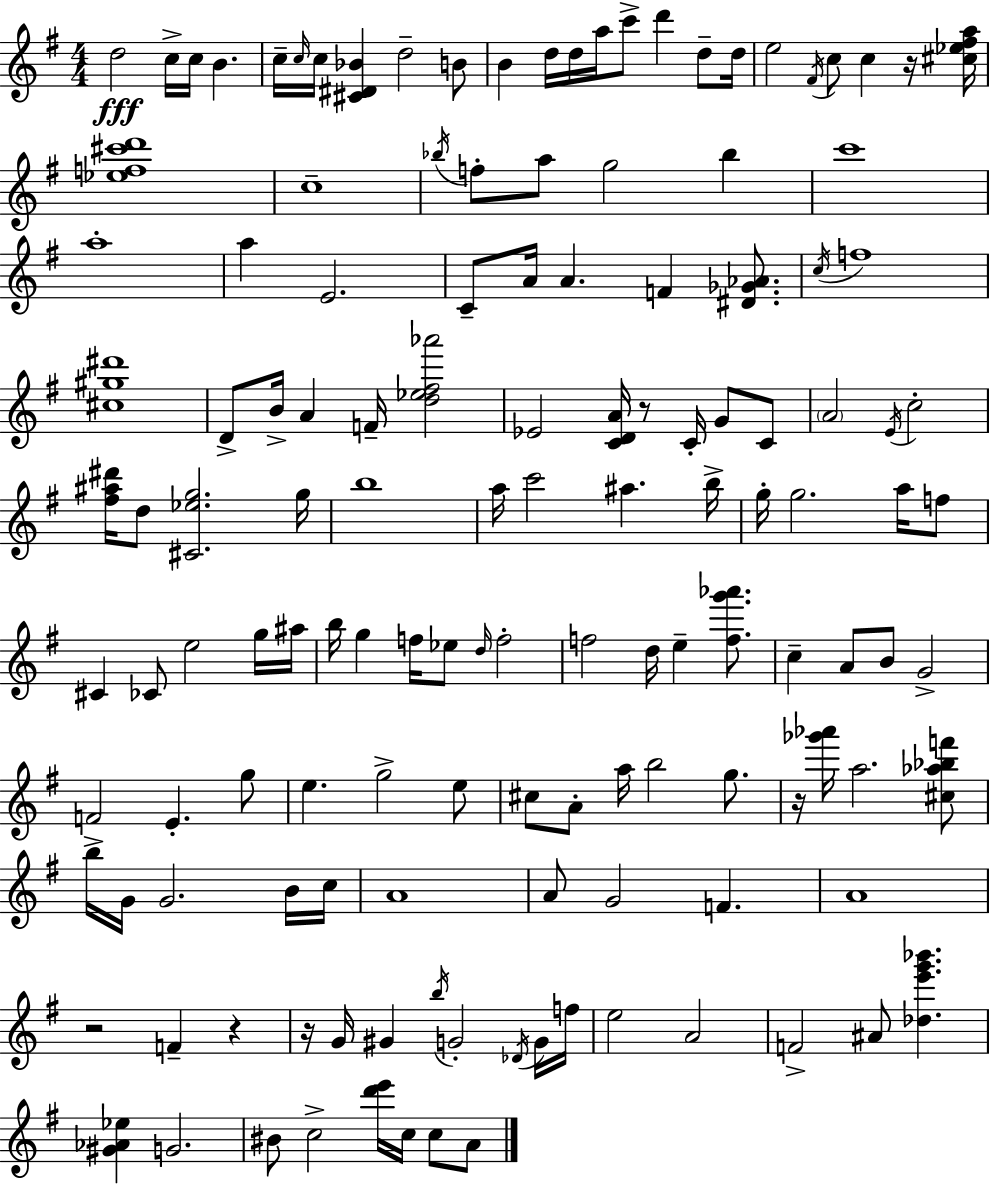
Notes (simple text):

D5/h C5/s C5/s B4/q. C5/s {C5/s} C5/s [C#4,D#4,Bb4]/q D5/h B4/e B4/q D5/s D5/s A5/s C6/e D6/q D5/e D5/s E5/h {F#4/s} C5/e C5/q R/s [C#5,Eb5,F#5,A5]/s [Eb5,F5,C#6,D6]/w C5/w {Bb5/s} F5/e A5/e G5/h Bb5/q C6/w A5/w A5/q E4/h. C4/e A4/s A4/q. F4/q [D#4,Gb4,Ab4]/e. {C5/s} F5/w [C#5,G#5,D#6]/w D4/e B4/s A4/q F4/s [D5,Eb5,F#5,Ab6]/h Eb4/h [C4,D4,A4]/s R/e C4/s G4/e C4/e A4/h {E4/s} C5/h [F#5,A#5,D#6]/s D5/e [C#4,Eb5,G5]/h. G5/s B5/w A5/s C6/h A#5/q. B5/s G5/s G5/h. A5/s F5/e C#4/q Cb4/e E5/h G5/s A#5/s B5/s G5/q F5/s Eb5/e {D5/s} F5/h F5/h D5/s E5/q [F5,G6,Ab6]/e. C5/q A4/e B4/e G4/h F4/h E4/q. G5/e E5/q. G5/h E5/e C#5/e A4/e A5/s B5/h G5/e. R/s [Gb6,Ab6]/s A5/h. [C#5,Ab5,Bb5,F6]/e B5/s G4/s G4/h. B4/s C5/s A4/w A4/e G4/h F4/q. A4/w R/h F4/q R/q R/s G4/s G#4/q {B5/s} G4/h {Db4/s} G4/s F5/s E5/h A4/h F4/h A#4/e [Db5,E6,G6,Bb6]/q. [G#4,Ab4,Eb5]/q G4/h. B#4/e C5/h [D6,E6]/s C5/s C5/e A4/e